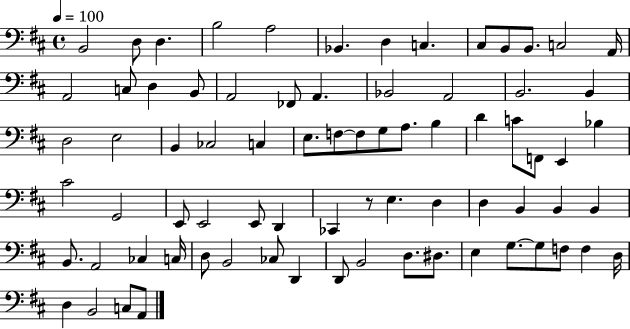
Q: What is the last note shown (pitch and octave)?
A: A2